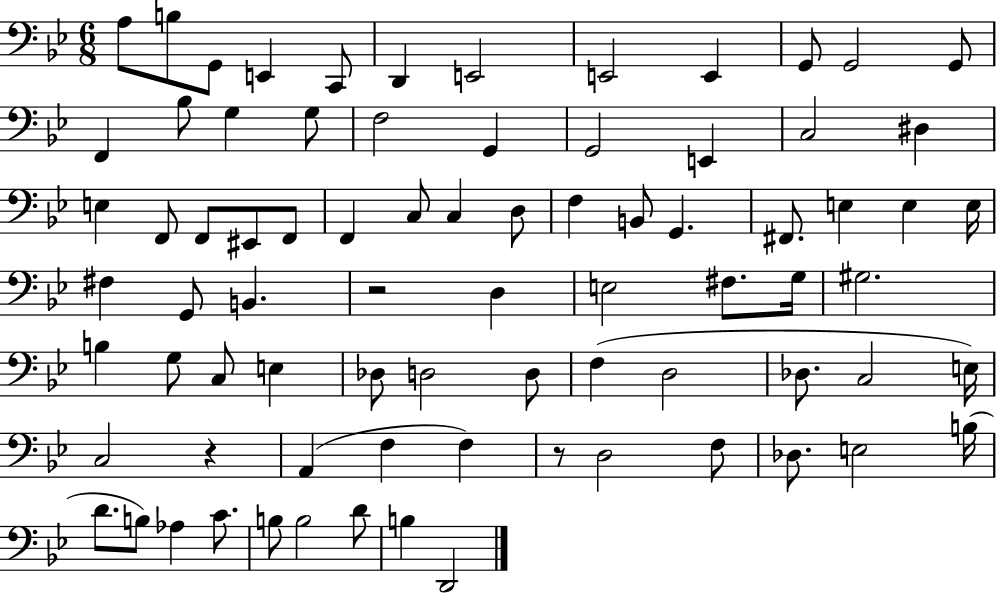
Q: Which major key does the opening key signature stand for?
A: Bb major